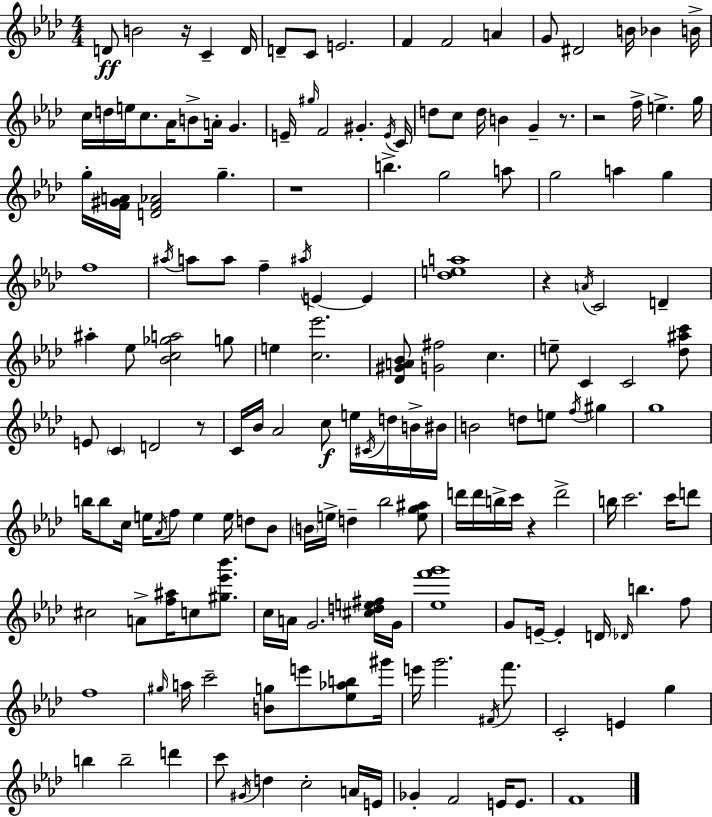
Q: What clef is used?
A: treble